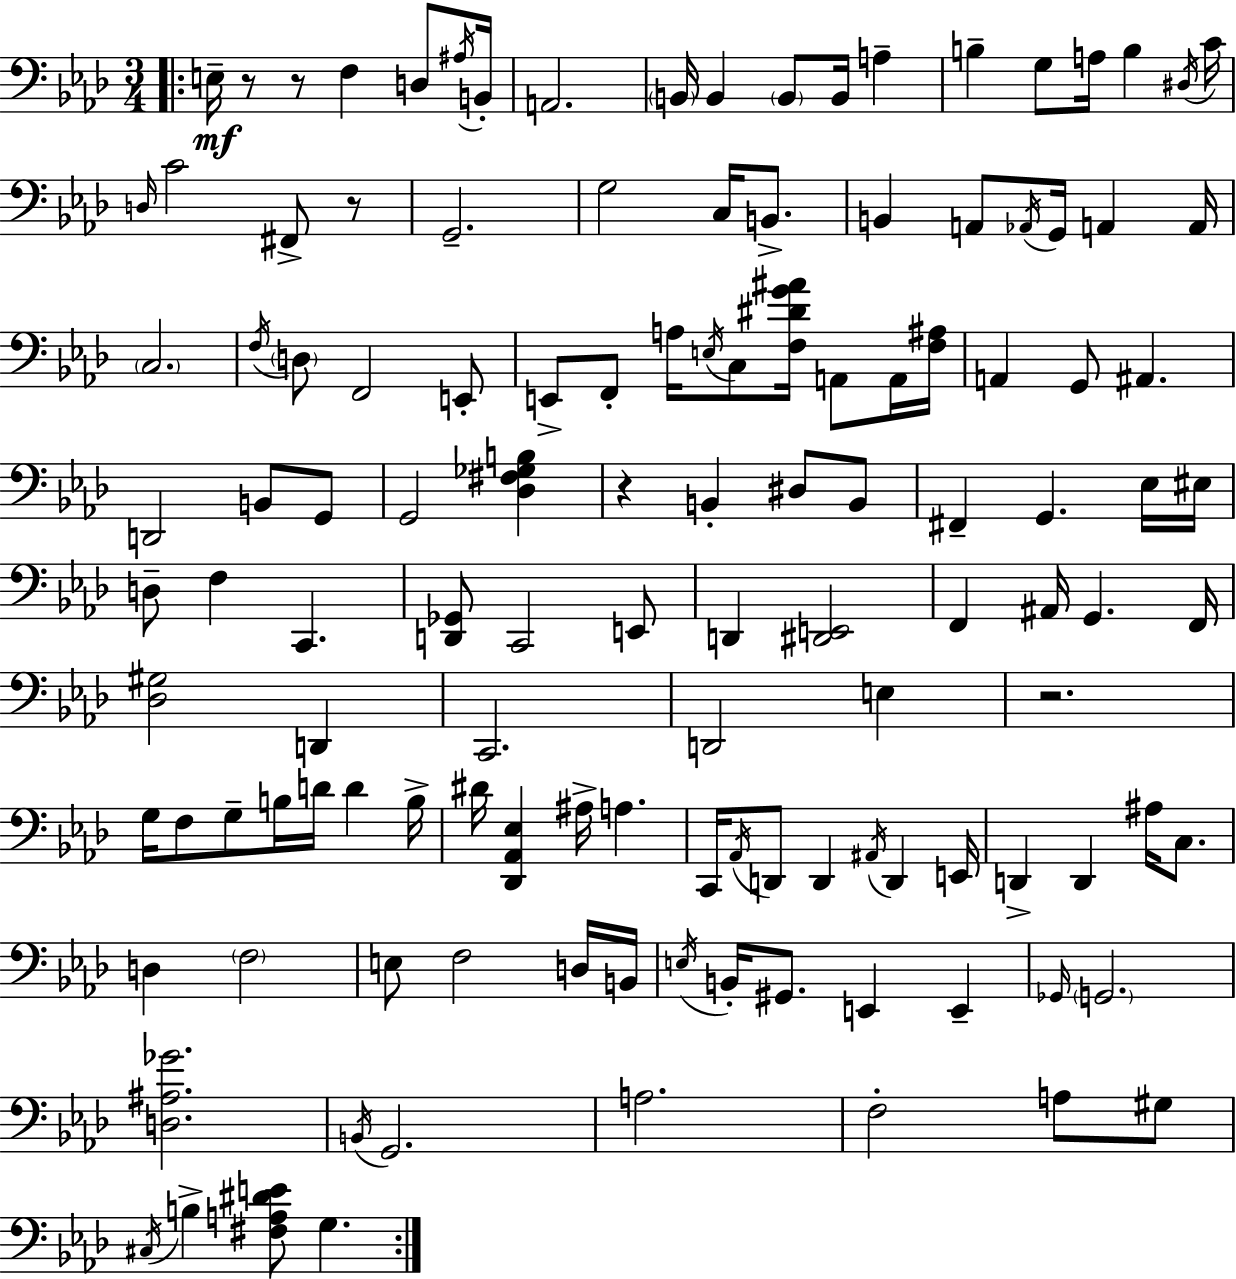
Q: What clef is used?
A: bass